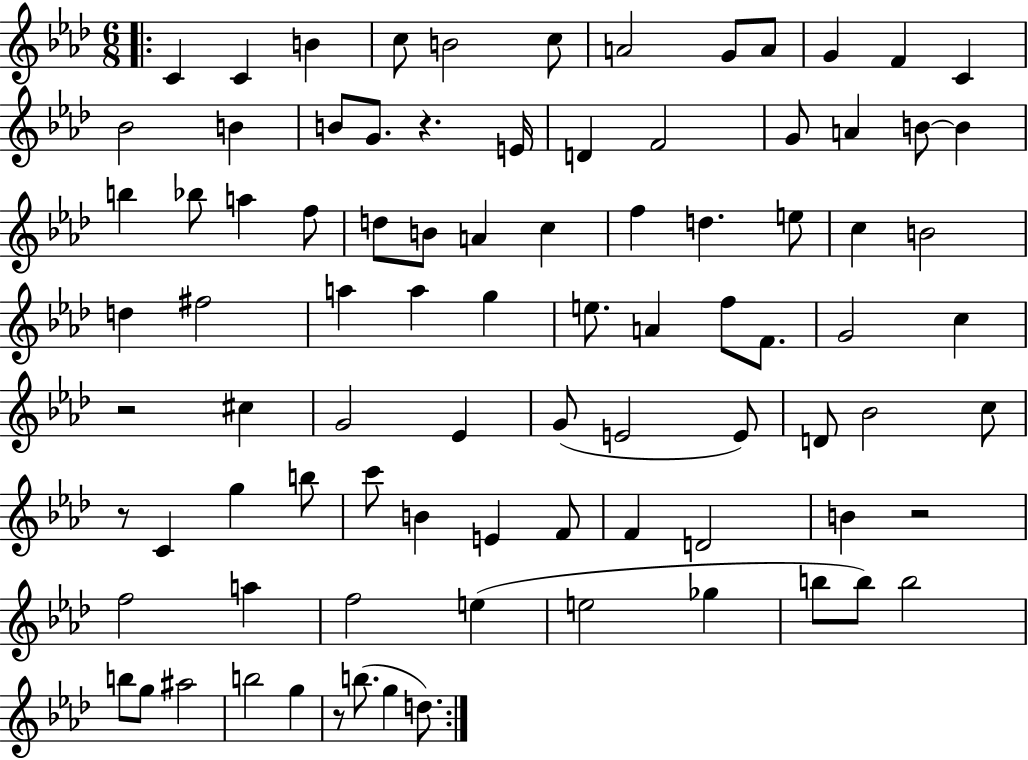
X:1
T:
M:6/8
L:1/8
K:Ab
|: C2 C2 =B2 | c =B4 c | =A4 G =A | G2 F2 C2 |
B4 =B2 | =B G3/2 z3 =E/2 | =D2 F4 | G =A2 =B- =B2 |
=b2 _b =a2 f | =d =B =A2 c2 | f2 =d3 =e | c2 =B4 |
=d2 ^f4 | =a2 =a2 g2 | =e3/2 =A2 f F3/2 | G4 c2 |
z4 ^c2 | G4 E2 | (G =E4 =E) | =D B4 c |
z C2 g2 =b | c' =B2 =E2 F | F2 =D4 | =B2 z4 |
f4 =a2 | f4 (=e2 | =e4 _g2 | =b =b) =b4 |
=b g ^a4 | =b4 g2 | z (=b3/2 g2 =d3/2) :|